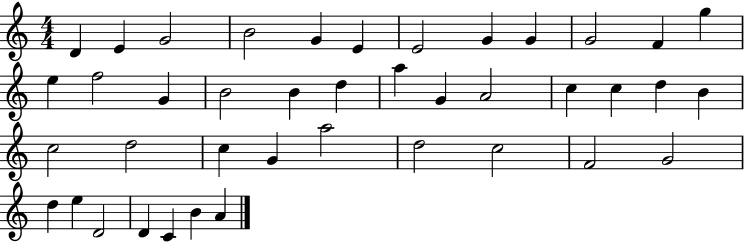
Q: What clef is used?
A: treble